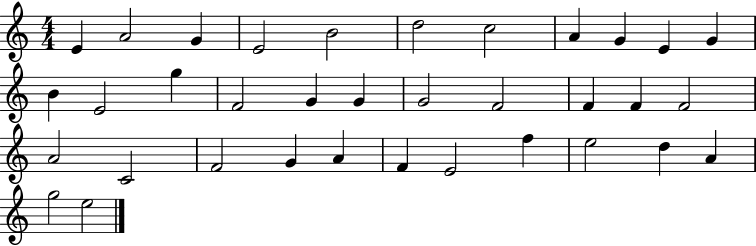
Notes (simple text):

E4/q A4/h G4/q E4/h B4/h D5/h C5/h A4/q G4/q E4/q G4/q B4/q E4/h G5/q F4/h G4/q G4/q G4/h F4/h F4/q F4/q F4/h A4/h C4/h F4/h G4/q A4/q F4/q E4/h F5/q E5/h D5/q A4/q G5/h E5/h